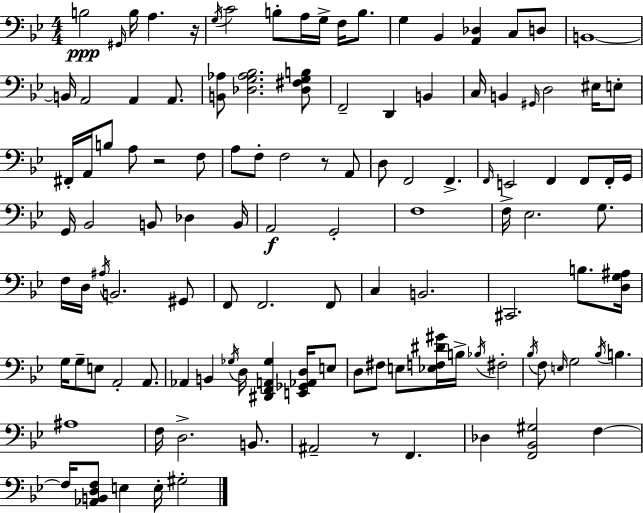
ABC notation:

X:1
T:
M:4/4
L:1/8
K:Bb clef=bass
!ppp!=B,4 {^G,,/2} =B,/2 A,3 z/2 | {/G,/2} C4 .=B, A,/2 !accent!G,/2 F,/2 =B,3/2 | G,2 B,,2 [A,,_D,]2 C, =D, | =B,,8- |
=B,,/2 A,,4 A,,2 A,,3/2 | [=B,,_A,] [_D,G,_A,_B,]6 [_D,^F,G,=B,] | !tenuto!F,,4 D,,2 =B,,2 | C,/2 =B,,2 {^G,,/2} D,4 ^E,/2 .=E, |
.^F,,/2 A,,/2 =B, A, z4 =F, | A, .F, F,4 z A,, | D, F,,4 !accent!F,,3 | {F,,/2} =E,,4 F,,2 F,, .F,,/2 G,,/2 |
G,,/2 B,,4 =B,, _D,2 =B,,/2 | !f!A,,4 .G,,4 | F,8 | !accent!F,/2 E,6 G,3/2 |
F,/2 D,/2 {/^A,/2} =B,,6 ^G,, | F,, F,,6 F,, | C,2 =B,,6 | ^C,,6 =B,3/2 [D,G,^A,]/2 |
G,/2 !tenuto!G, =E, .A,,4 A,,3/2 | _A,,2 =B,,2 {/_G,/2} D,/2 [^D,,F,,=A,,_G,]2 [=E,,_G,,_A,,=D,]/2 =E, | D, ^F, =E, [_E,=F,^D^G]/2 !accent!=B,/2 {/_B,/2} .^F,4 | {/B,/2} F, {=E,/2} G,4 {/B,/2} =B,3 |
^A,8 | F,/2 !accent!D,6 =B,,3/2 | !tenuto!^A,,4 z F,,3 | _D,2 [F,,B,,^G,]4 F,2- |
F,/2 [_A,,=B,,D,F,] =E,2 .=E,/2 .^G,4 |]